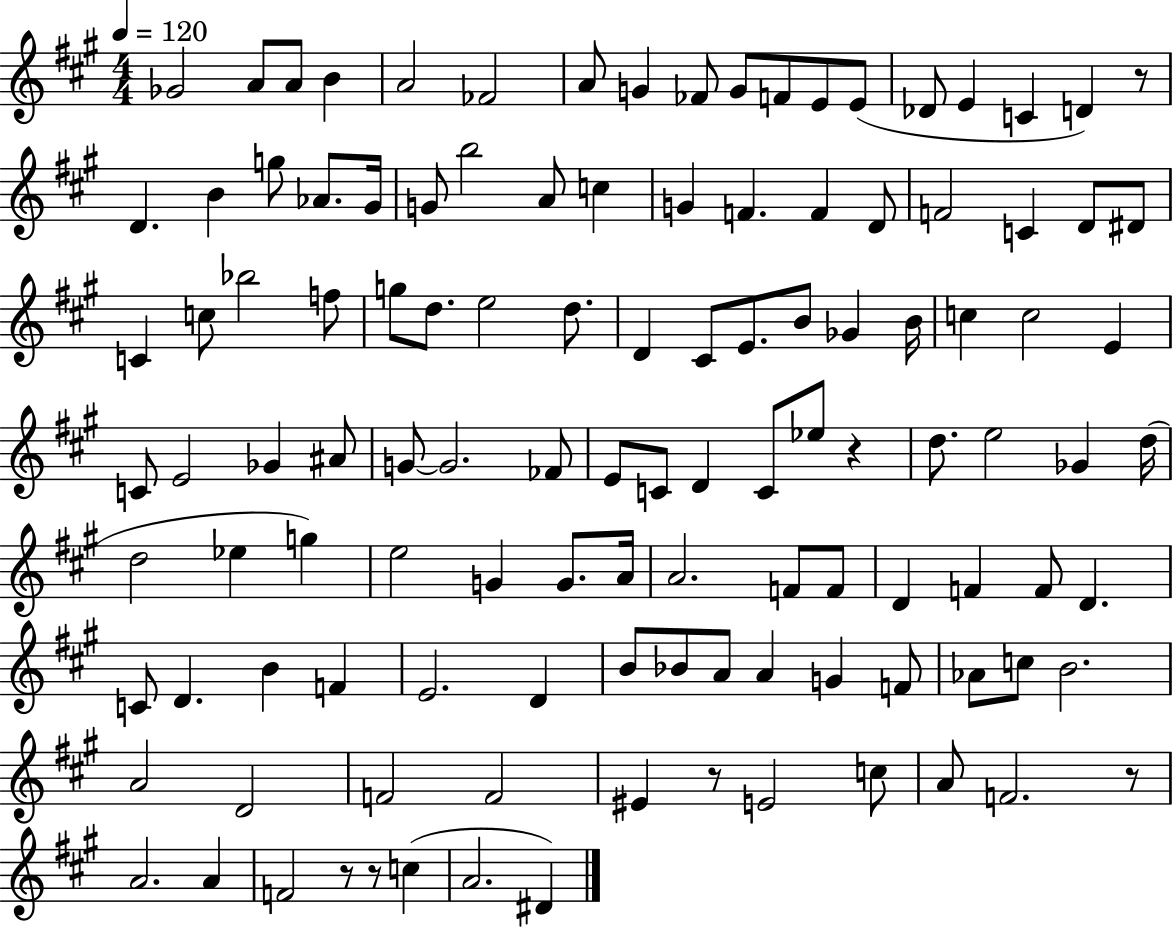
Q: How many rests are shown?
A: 6